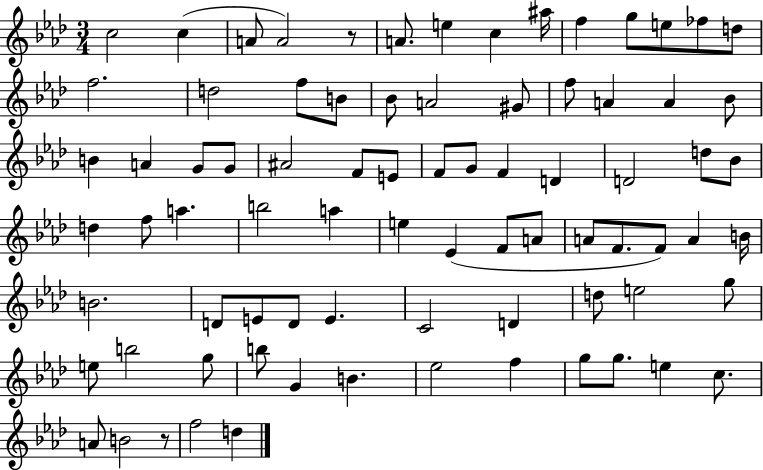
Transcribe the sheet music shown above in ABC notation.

X:1
T:
M:3/4
L:1/8
K:Ab
c4 (c2 | =A =A4) z | =A3/2 =e2 c2 ^a/2 | f2 g =e _f =d |
f6 | =d4 f =B | B =A4 ^G | f =A2 =A2 B |
=B2 =A2 G G | ^A4 F =E | F G F2 =D2 | =D4 =d B |
=d2 f =a3 | =b4 =a2 | =e2 (_E2 F =A | =A F3/2 F) =A2 =B/2 |
=B6 | =D =E =D =E3 | C4 =D2 | =d =e4 g |
=e =b4 g | =b G2 =B3 | e4 f2 | g g3/2 =e2 c3/2 |
=A =B4 z | f4 =d2 |]